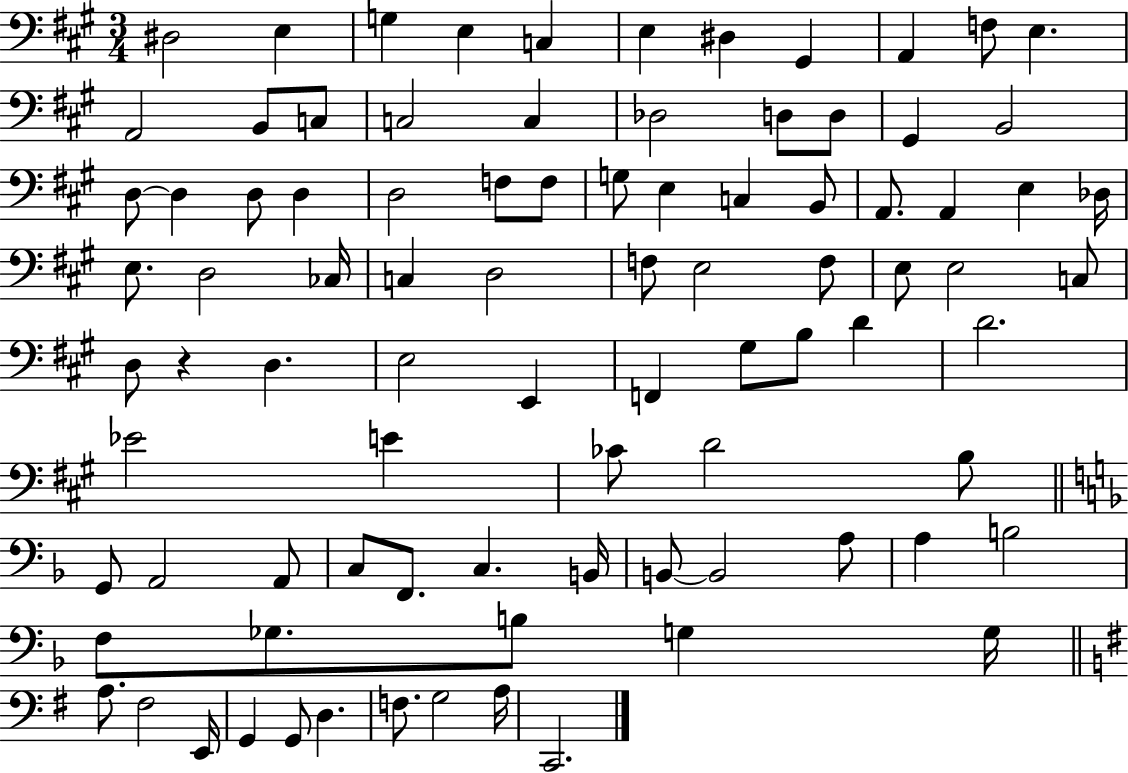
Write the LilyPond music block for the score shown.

{
  \clef bass
  \numericTimeSignature
  \time 3/4
  \key a \major
  dis2 e4 | g4 e4 c4 | e4 dis4 gis,4 | a,4 f8 e4. | \break a,2 b,8 c8 | c2 c4 | des2 d8 d8 | gis,4 b,2 | \break d8~ d4 d8 d4 | d2 f8 f8 | g8 e4 c4 b,8 | a,8. a,4 e4 des16 | \break e8. d2 ces16 | c4 d2 | f8 e2 f8 | e8 e2 c8 | \break d8 r4 d4. | e2 e,4 | f,4 gis8 b8 d'4 | d'2. | \break ees'2 e'4 | ces'8 d'2 b8 | \bar "||" \break \key f \major g,8 a,2 a,8 | c8 f,8. c4. b,16 | b,8~ b,2 a8 | a4 b2 | \break f8 ges8. b8 g4 g16 | \bar "||" \break \key e \minor a8. fis2 e,16 | g,4 g,8 d4. | f8. g2 a16 | c,2. | \break \bar "|."
}